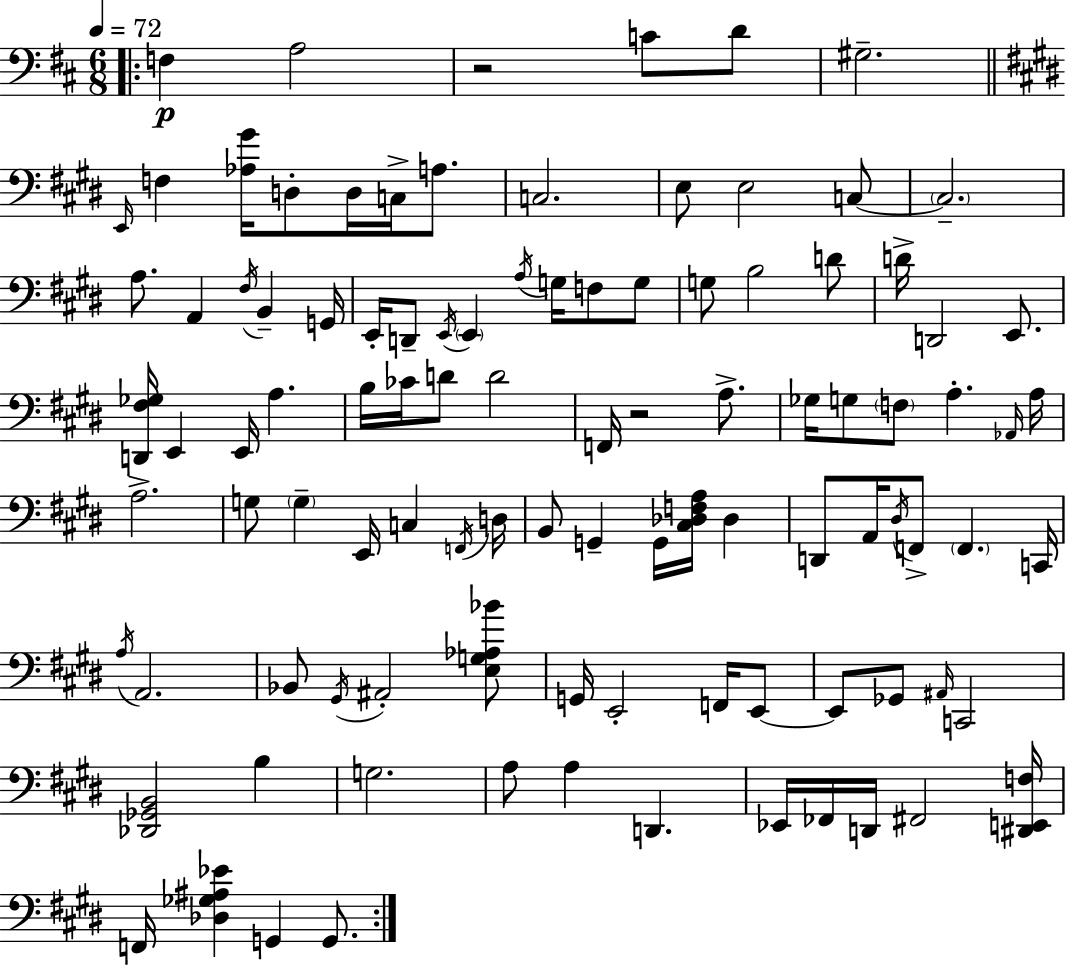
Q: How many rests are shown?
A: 2